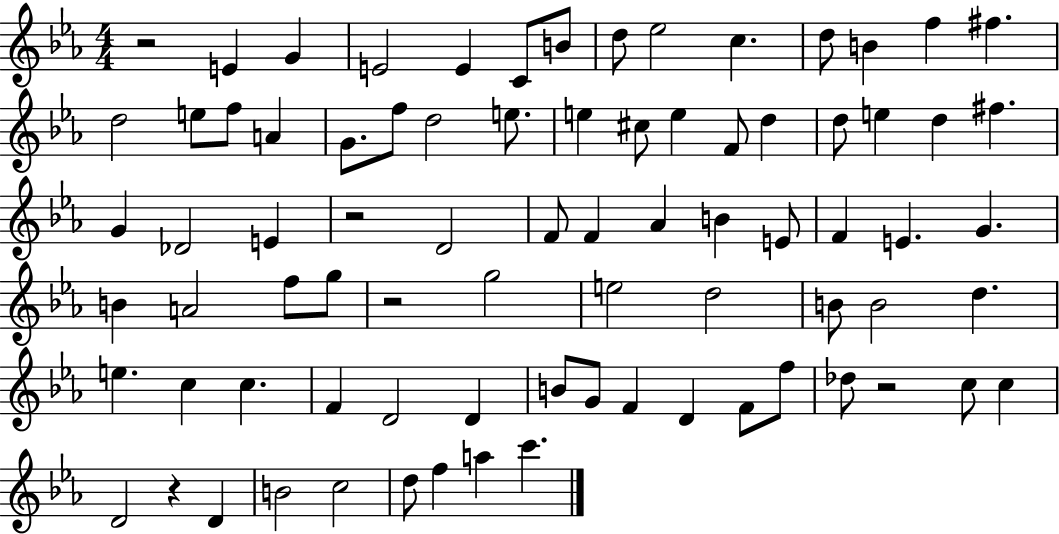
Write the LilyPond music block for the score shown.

{
  \clef treble
  \numericTimeSignature
  \time 4/4
  \key ees \major
  r2 e'4 g'4 | e'2 e'4 c'8 b'8 | d''8 ees''2 c''4. | d''8 b'4 f''4 fis''4. | \break d''2 e''8 f''8 a'4 | g'8. f''8 d''2 e''8. | e''4 cis''8 e''4 f'8 d''4 | d''8 e''4 d''4 fis''4. | \break g'4 des'2 e'4 | r2 d'2 | f'8 f'4 aes'4 b'4 e'8 | f'4 e'4. g'4. | \break b'4 a'2 f''8 g''8 | r2 g''2 | e''2 d''2 | b'8 b'2 d''4. | \break e''4. c''4 c''4. | f'4 d'2 d'4 | b'8 g'8 f'4 d'4 f'8 f''8 | des''8 r2 c''8 c''4 | \break d'2 r4 d'4 | b'2 c''2 | d''8 f''4 a''4 c'''4. | \bar "|."
}